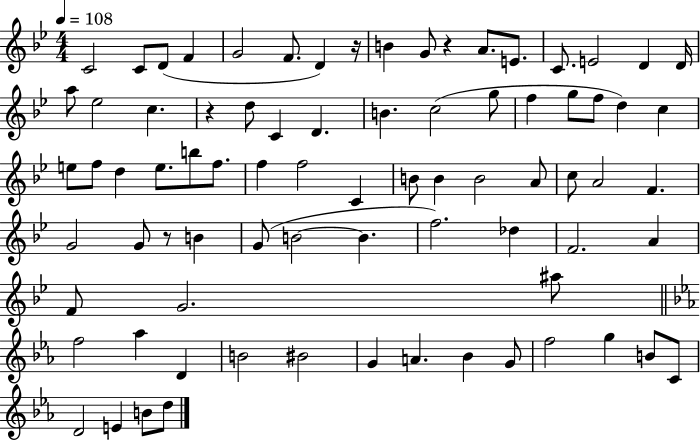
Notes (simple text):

C4/h C4/e D4/e F4/q G4/h F4/e. D4/q R/s B4/q G4/e R/q A4/e. E4/e. C4/e. E4/h D4/q D4/s A5/e Eb5/h C5/q. R/q D5/e C4/q D4/q. B4/q. C5/h G5/e F5/q G5/e F5/e D5/q C5/q E5/e F5/e D5/q E5/e. B5/e F5/e. F5/q F5/h C4/q B4/e B4/q B4/h A4/e C5/e A4/h F4/q. G4/h G4/e R/e B4/q G4/e B4/h B4/q. F5/h. Db5/q F4/h. A4/q F4/e G4/h. A#5/e F5/h Ab5/q D4/q B4/h B#4/h G4/q A4/q. Bb4/q G4/e F5/h G5/q B4/e C4/e D4/h E4/q B4/e D5/e